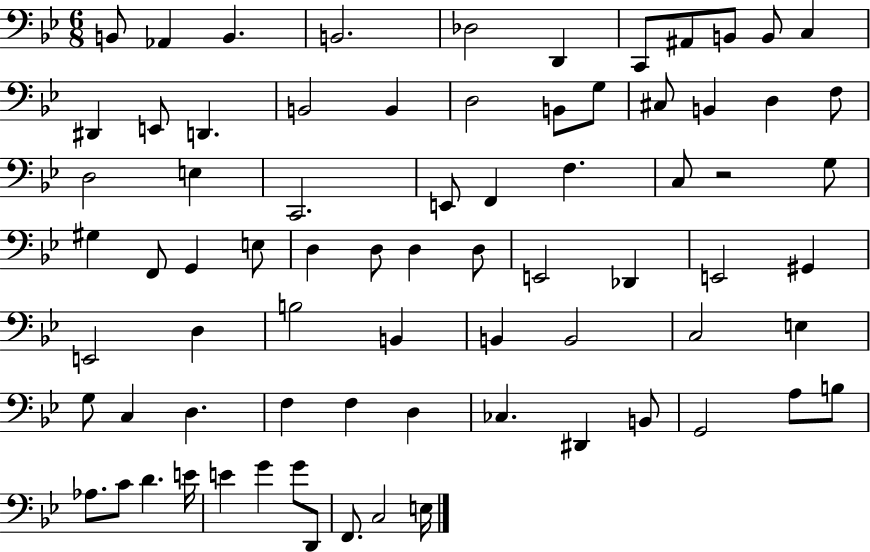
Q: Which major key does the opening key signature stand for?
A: Bb major